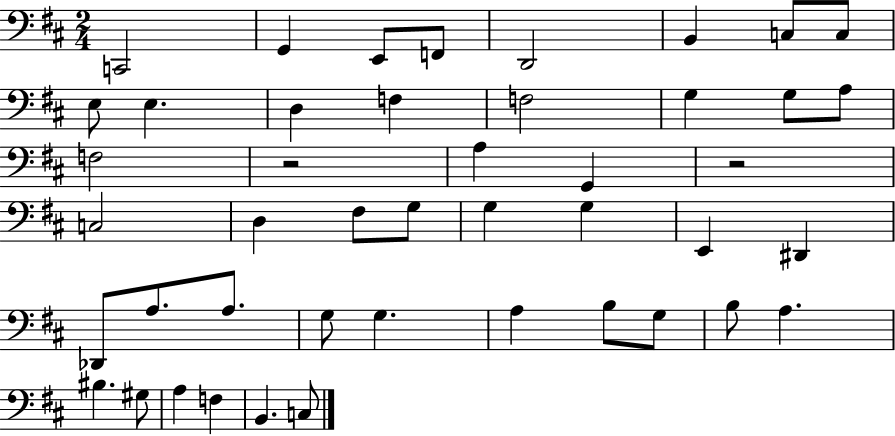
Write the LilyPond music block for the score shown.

{
  \clef bass
  \numericTimeSignature
  \time 2/4
  \key d \major
  c,2 | g,4 e,8 f,8 | d,2 | b,4 c8 c8 | \break e8 e4. | d4 f4 | f2 | g4 g8 a8 | \break f2 | r2 | a4 g,4 | r2 | \break c2 | d4 fis8 g8 | g4 g4 | e,4 dis,4 | \break des,8 a8. a8. | g8 g4. | a4 b8 g8 | b8 a4. | \break bis4. gis8 | a4 f4 | b,4. c8 | \bar "|."
}